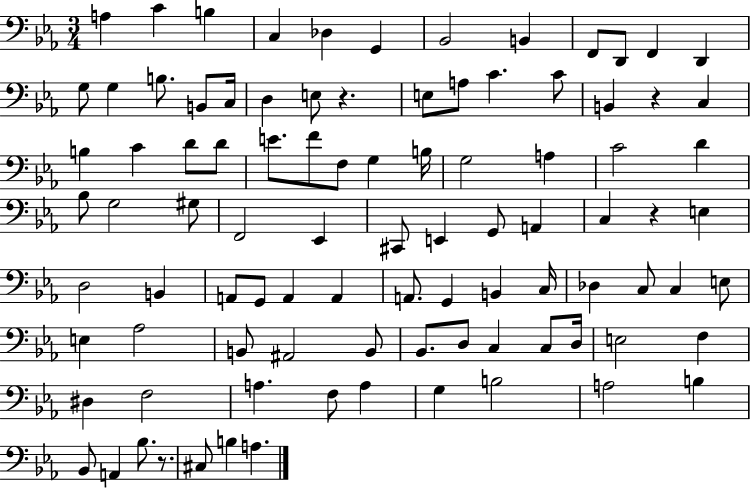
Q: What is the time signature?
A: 3/4